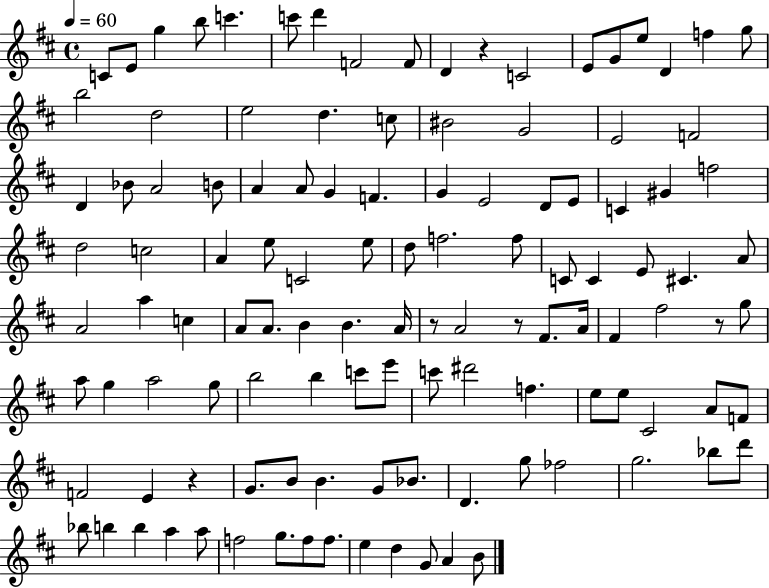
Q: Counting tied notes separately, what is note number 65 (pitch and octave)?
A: F#4